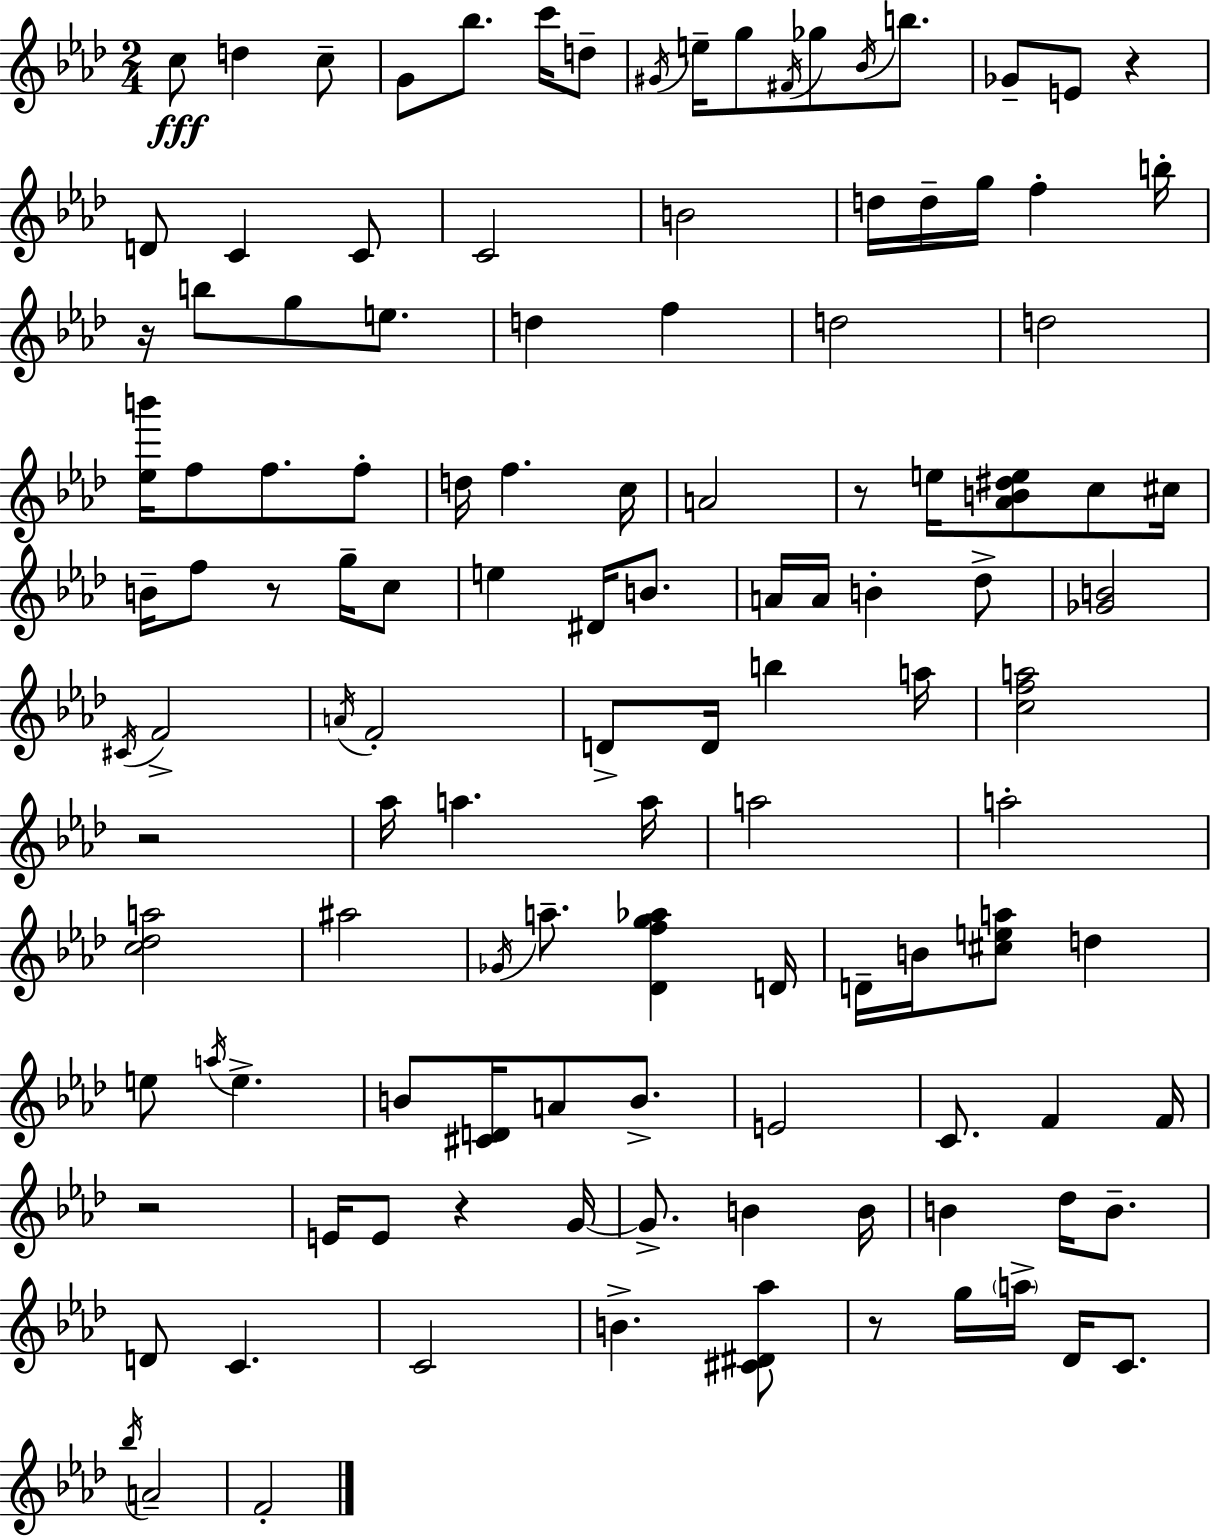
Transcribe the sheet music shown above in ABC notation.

X:1
T:
M:2/4
L:1/8
K:Fm
!fff!c =d2 !tenuto!c | G b3/2 c'/2 !tenuto!=d | {/^G/2} !tenuto!=e/2 =g {/^F/2} _g {/B/2} =b3/2 | !tenuto!_G =E z2 |
=D C2 C | C4 | =B4 | =d/2 !tenuto!=d/2 g/2 .f2 .=b/2 |
z/2 =b g =e3/2 | =d2 f2 | =d4 | =d4 |
[e=b']/2 f f3/2 .f | =d/2 f3 c/2 | =A4 | z =e/2 [A=B^d=e] c ^c/2 |
!tenuto!=B/2 f z !tenuto!g/2 c | =e2 ^D/2 =B3/2 | =A/2 =A/2 .=B2 !accent!d | [_G=B]4 |
{/^C/2} !accent!F4 | {/=A/2} .F4 | !accent!=D =D/2 =b2 =a/2 | [cf=a]4 |
z4 | a/2 =a3 =a/2 | =a4 | .=a4 |
[cd=a]4 | ^a4 | {/_G/2} !tenuto!=a3/2 [Df=g_a]2 =D/2 | !tenuto!=D/2 =B/2 [^c=e=a] =d2 |
=e {/=a/2} !accent!=e3 | =B [^C=D]/2 =A !accent!=B3/2 | =E4 | C3/2 F2 F/2 |
z4 | =E/2 =E z2 G/2- | !accent!G3/2 =B2 =B/2 | =B2 d/2 !tenuto!=B3/2 |
=D C3 | C4 | !accent!=B3 [^C^Da] | z g/2 !accent!=a/2 D/2 C3/2 |
{/b/2} !tenuto!=A4 | .F4 |]